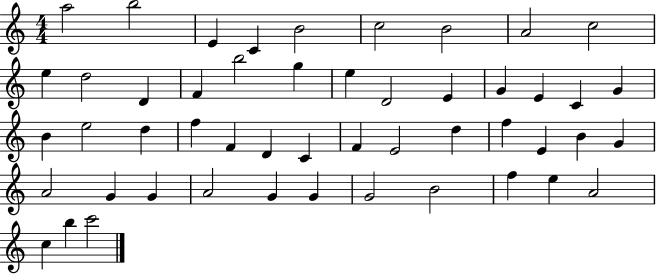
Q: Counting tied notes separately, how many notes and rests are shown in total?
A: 50